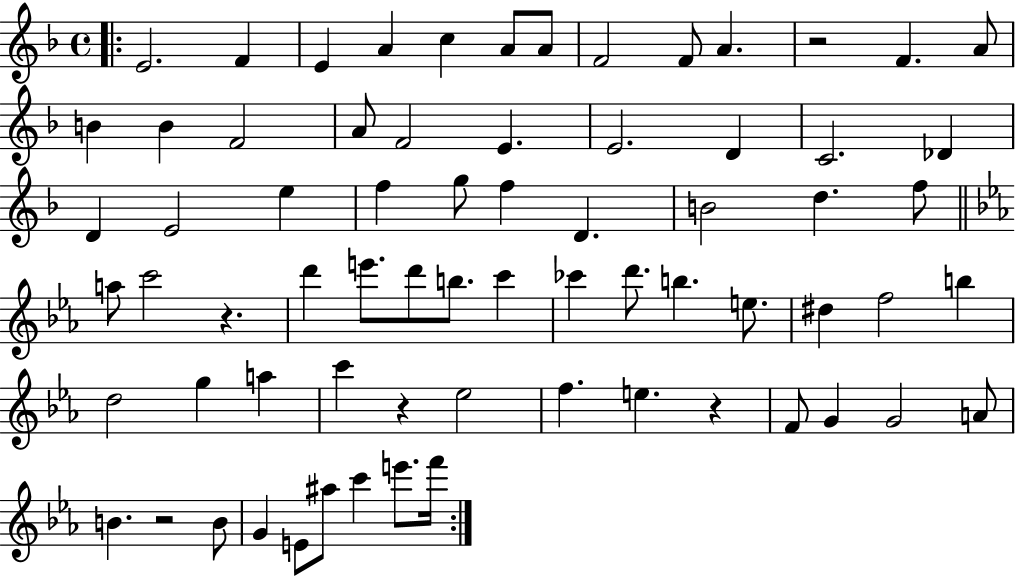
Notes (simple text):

E4/h. F4/q E4/q A4/q C5/q A4/e A4/e F4/h F4/e A4/q. R/h F4/q. A4/e B4/q B4/q F4/h A4/e F4/h E4/q. E4/h. D4/q C4/h. Db4/q D4/q E4/h E5/q F5/q G5/e F5/q D4/q. B4/h D5/q. F5/e A5/e C6/h R/q. D6/q E6/e. D6/e B5/e. C6/q Cb6/q D6/e. B5/q. E5/e. D#5/q F5/h B5/q D5/h G5/q A5/q C6/q R/q Eb5/h F5/q. E5/q. R/q F4/e G4/q G4/h A4/e B4/q. R/h B4/e G4/q E4/e A#5/e C6/q E6/e. F6/s